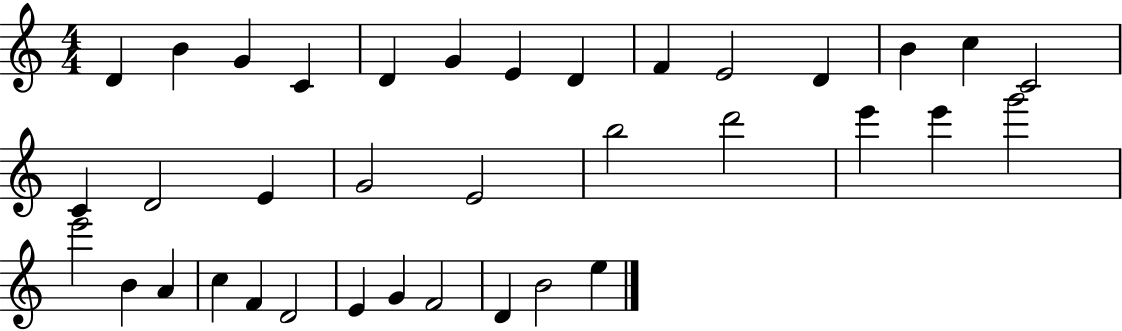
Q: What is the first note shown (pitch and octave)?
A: D4